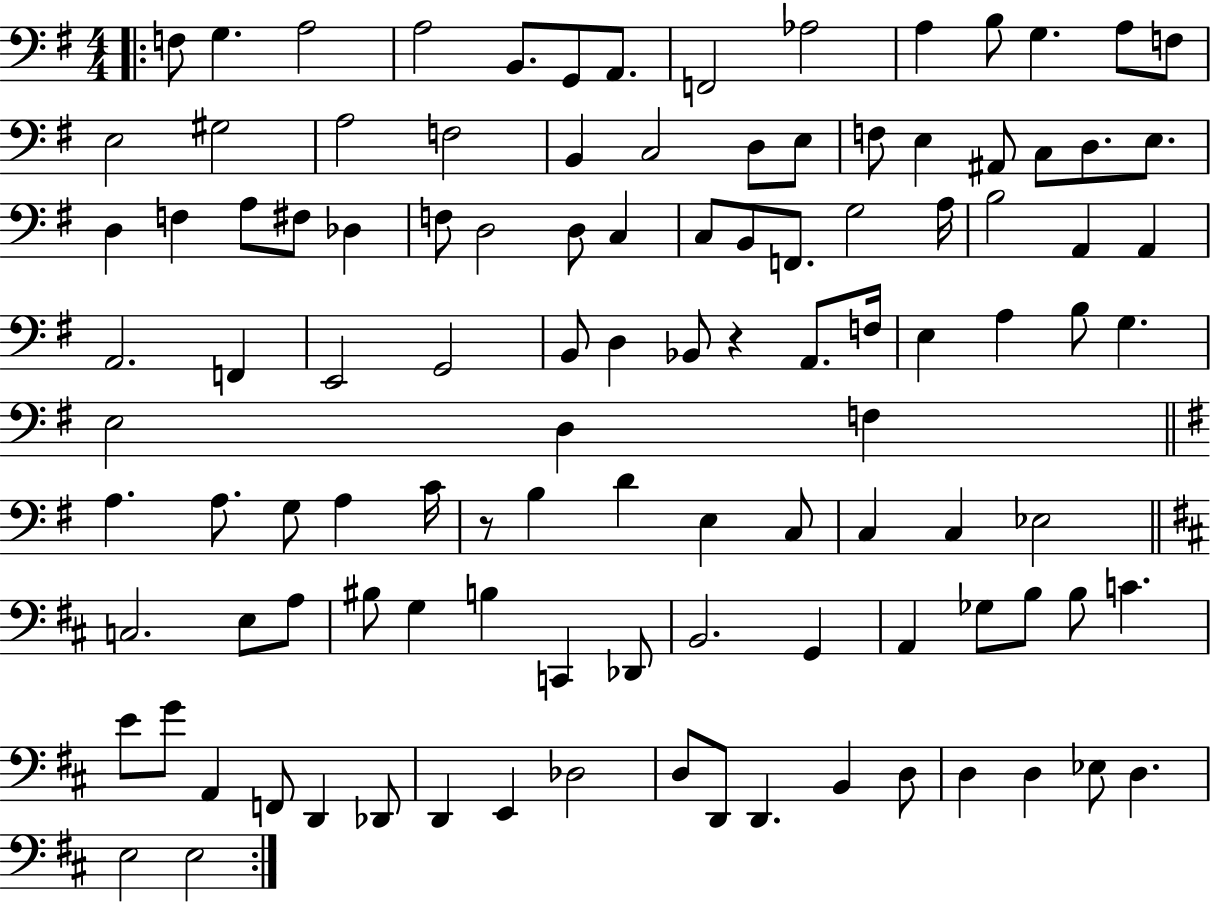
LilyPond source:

{
  \clef bass
  \numericTimeSignature
  \time 4/4
  \key g \major
  \repeat volta 2 { \bar ".|:" f8 g4. a2 | a2 b,8. g,8 a,8. | f,2 aes2 | a4 b8 g4. a8 f8 | \break e2 gis2 | a2 f2 | b,4 c2 d8 e8 | f8 e4 ais,8 c8 d8. e8. | \break d4 f4 a8 fis8 des4 | f8 d2 d8 c4 | c8 b,8 f,8. g2 a16 | b2 a,4 a,4 | \break a,2. f,4 | e,2 g,2 | b,8 d4 bes,8 r4 a,8. f16 | e4 a4 b8 g4. | \break e2 d4 f4 | \bar "||" \break \key g \major a4. a8. g8 a4 c'16 | r8 b4 d'4 e4 c8 | c4 c4 ees2 | \bar "||" \break \key d \major c2. e8 a8 | bis8 g4 b4 c,4 des,8 | b,2. g,4 | a,4 ges8 b8 b8 c'4. | \break e'8 g'8 a,4 f,8 d,4 des,8 | d,4 e,4 des2 | d8 d,8 d,4. b,4 d8 | d4 d4 ees8 d4. | \break e2 e2 | }
}